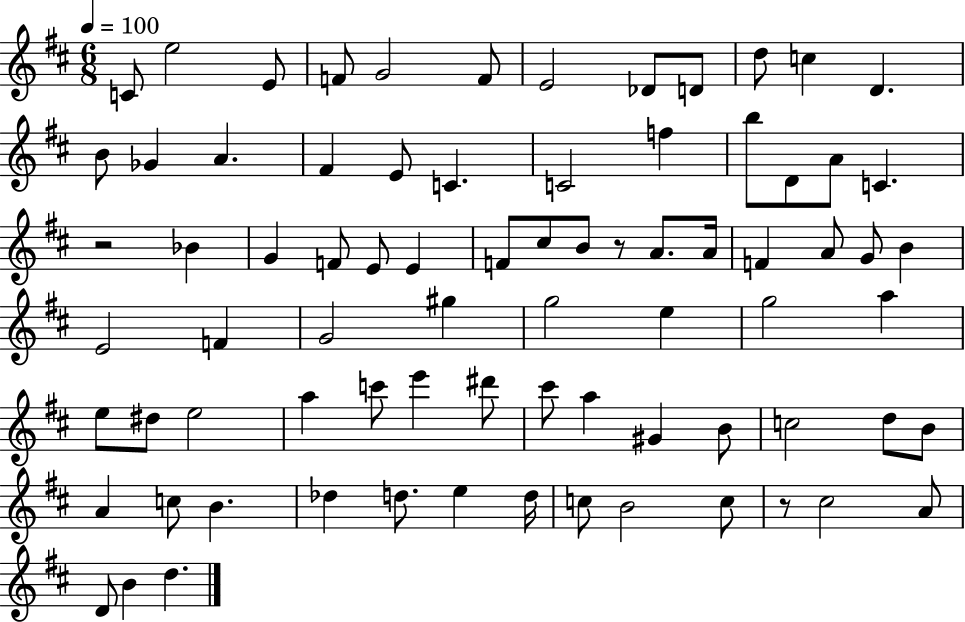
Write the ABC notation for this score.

X:1
T:
M:6/8
L:1/8
Q:1/4=100
K:D
=C e4 E | =F G4 =F | E4 _D =D | d =c2 D3 |
B _G2 A3 | F2 E =C3 | =C4 =f2 | b D A =C3 |
z4 _B2 | G2 =F E E2 | =F c B z A3/2 A/2 | =F2 A G B2 |
E4 =F2 | G4 ^g2 | g4 e2 | g4 a2 |
e ^d e4 | a2 =c' e'2 ^d' | c' a2 ^G2 B | =c4 d B |
A2 =c B3 | _d2 =d3/2 e2 =d/2 | =c B4 =c | z c4 A |
D B2 d3 |]